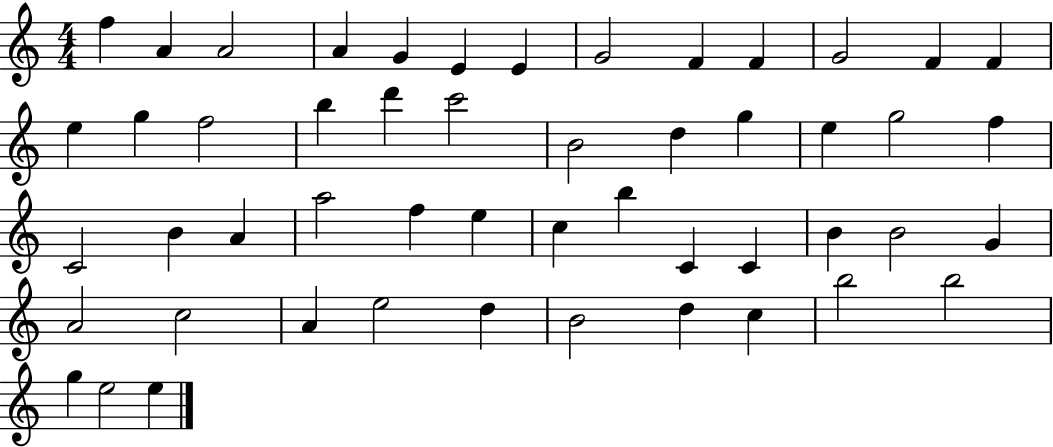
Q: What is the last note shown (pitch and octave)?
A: E5